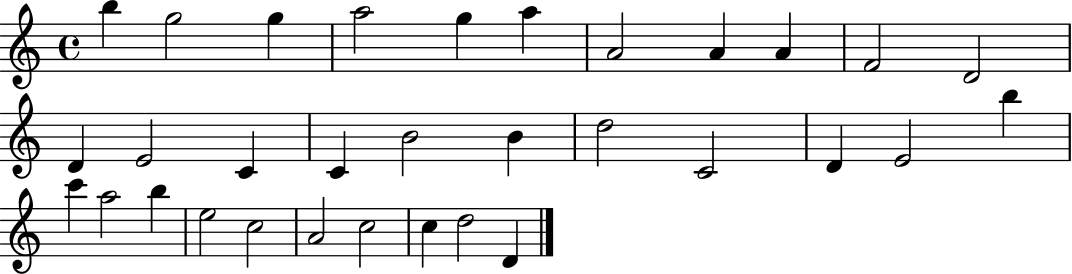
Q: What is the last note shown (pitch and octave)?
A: D4